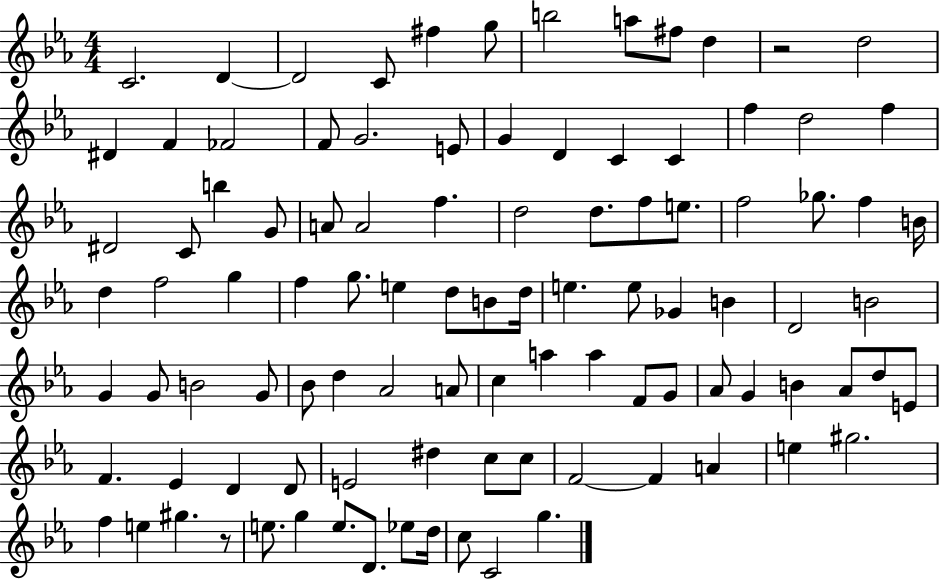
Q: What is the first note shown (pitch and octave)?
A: C4